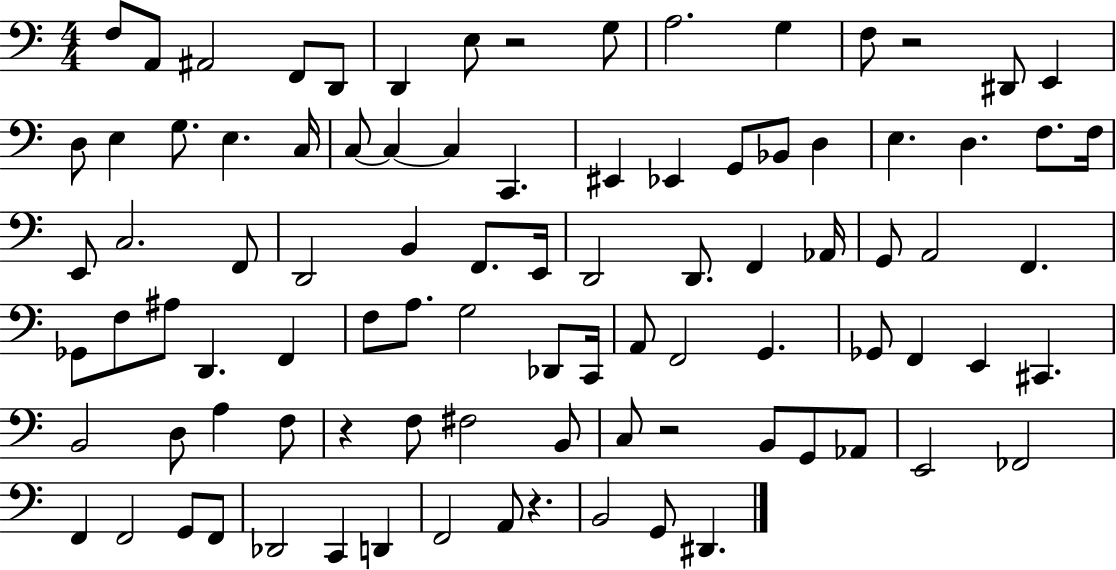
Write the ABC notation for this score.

X:1
T:
M:4/4
L:1/8
K:C clef=bass
F, A,, ^A,,4 F,, D,, | D,,2 E, z4 G, | A,6 G,2 | F, z4 ^D,, E,,2 |
D, E,2 G,3/2 E,3 C,/2 | C,- C,2- C,2 C,,3 | ^E,,2 _E,,2 G,, _B,, D,2 | E,3 D,3 F,3/2 F,/2 |
E,, C,6 F,, | D,,4 B,,2 F,,3/2 E,,/2 | D,,4 D,,3/2 F,,2 _A,,/2 | G,, A,,4 F,,3 |
_G,, F, ^A, D,,3 F,,2 | F, A,3/2 G,4 _D,, C,,/2 | A,, F,,4 G,,3 | _G,, F,,2 E,,2 ^C,,3 |
B,,4 D, A,2 F, | z2 F, ^F,4 B,, | C, z4 B,, G,, _A,, | E,,4 _F,,4 |
F,,2 F,,4 G,, F,, | _D,,4 C,,2 =D,,2 | F,,4 A,, z3 | B,,4 G,, ^D,,3 |]